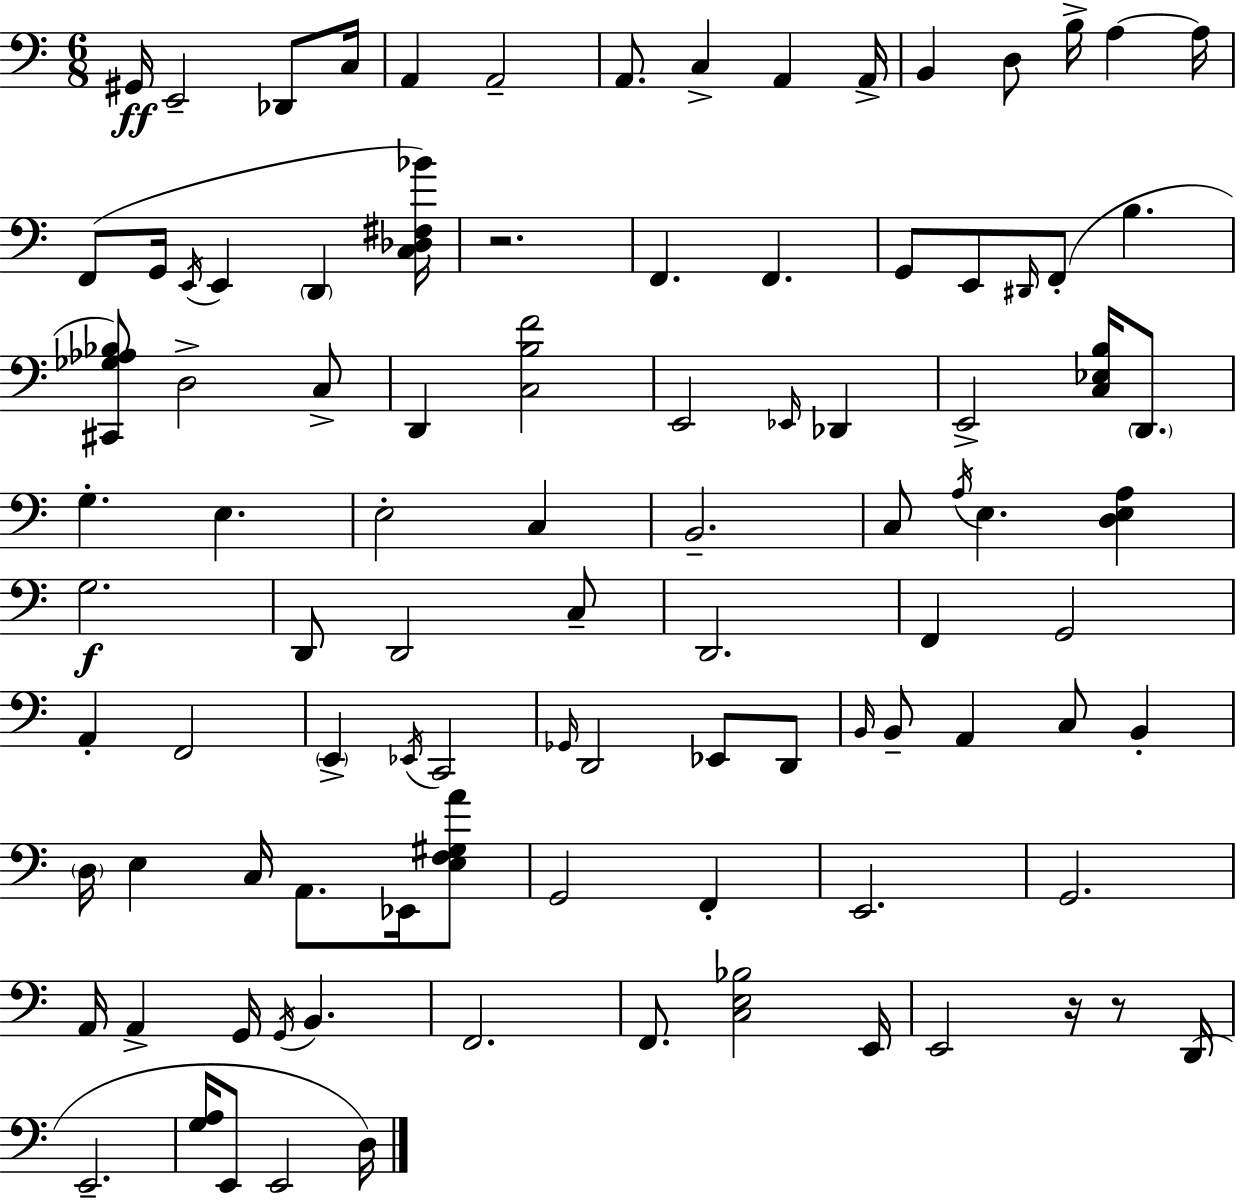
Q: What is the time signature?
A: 6/8